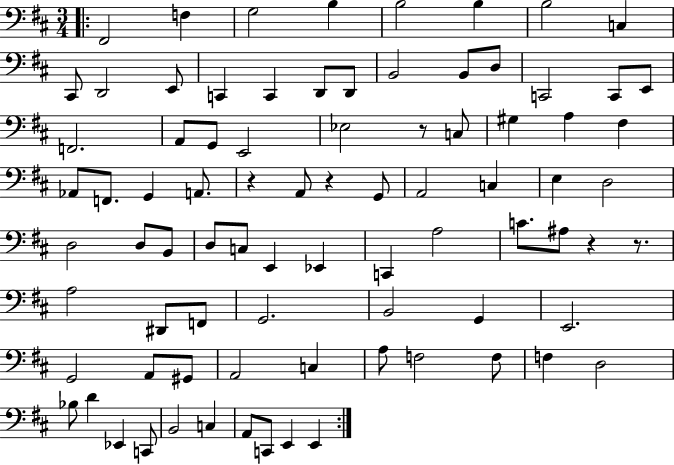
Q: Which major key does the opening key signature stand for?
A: D major